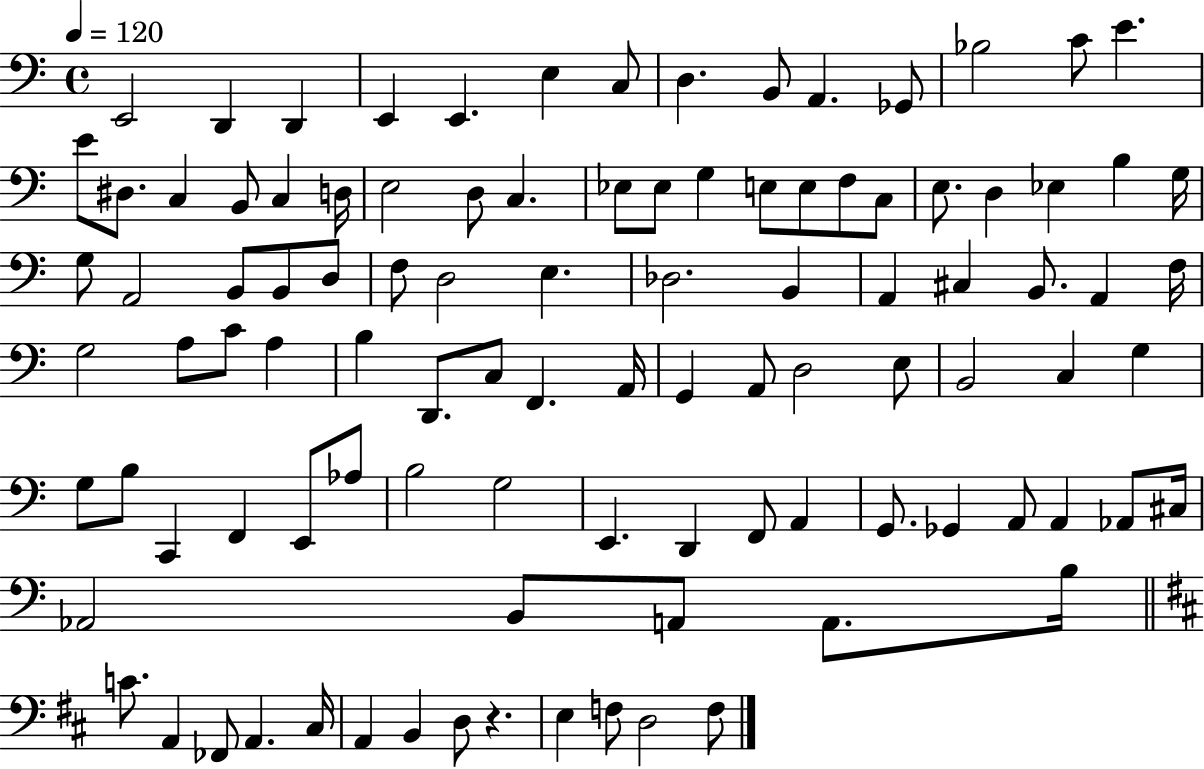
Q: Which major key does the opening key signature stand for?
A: C major